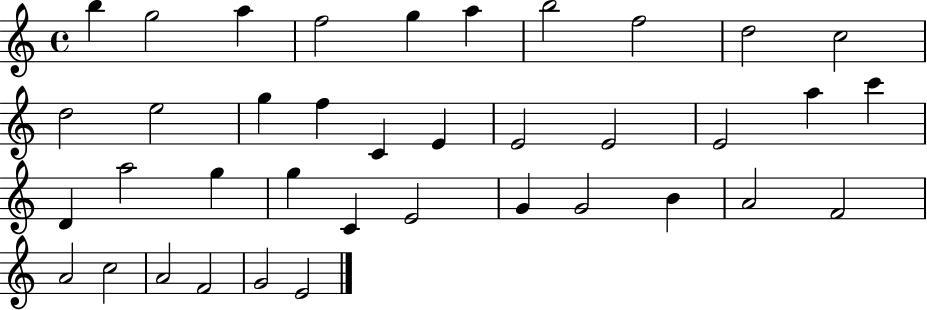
B5/q G5/h A5/q F5/h G5/q A5/q B5/h F5/h D5/h C5/h D5/h E5/h G5/q F5/q C4/q E4/q E4/h E4/h E4/h A5/q C6/q D4/q A5/h G5/q G5/q C4/q E4/h G4/q G4/h B4/q A4/h F4/h A4/h C5/h A4/h F4/h G4/h E4/h